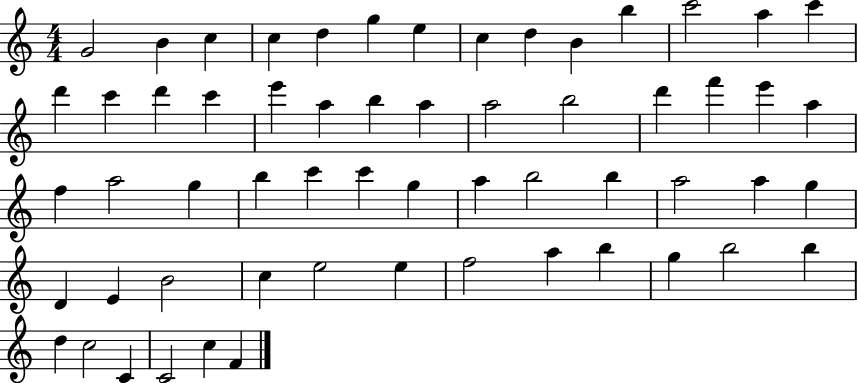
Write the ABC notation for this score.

X:1
T:
M:4/4
L:1/8
K:C
G4 B2 c2 | c2 d2 g2 e2 | c2 d2 B2 b2 | c'4 a2 c'2 |
d'2 c'2 d'2 c'2 | e'2 a2 b2 a2 | a4 b4 | d'2 f'2 e'2 a2 |
f2 a4 g2 | b2 c'2 c'2 g2 | a2 b4 b2 | a4 a2 g2 |
D2 E2 B4 | c2 e4 e2 | f4 a2 b2 | g2 b4 b2 |
d2 c4 C2 | C4 c2 F2 |]